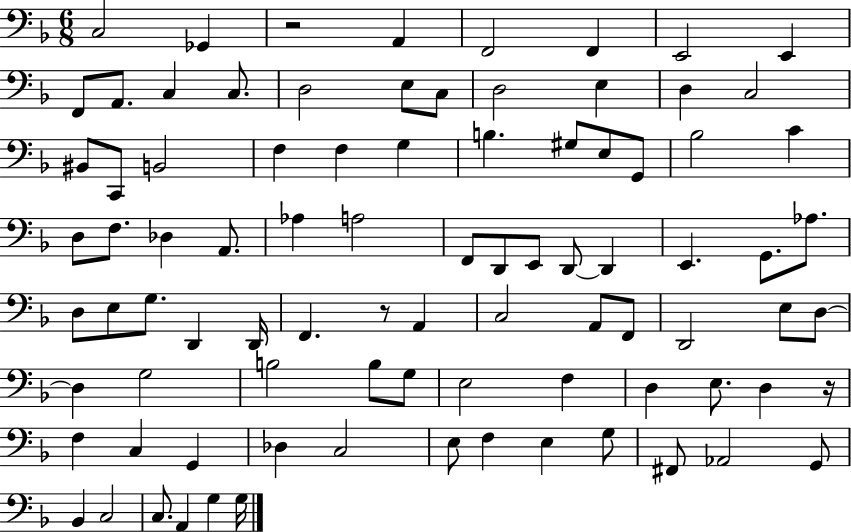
{
  \clef bass
  \numericTimeSignature
  \time 6/8
  \key f \major
  c2 ges,4 | r2 a,4 | f,2 f,4 | e,2 e,4 | \break f,8 a,8. c4 c8. | d2 e8 c8 | d2 e4 | d4 c2 | \break bis,8 c,8 b,2 | f4 f4 g4 | b4. gis8 e8 g,8 | bes2 c'4 | \break d8 f8. des4 a,8. | aes4 a2 | f,8 d,8 e,8 d,8~ d,4 | e,4. g,8. aes8. | \break d8 e8 g8. d,4 d,16 | f,4. r8 a,4 | c2 a,8 f,8 | d,2 e8 d8~ | \break d4 g2 | b2 b8 g8 | e2 f4 | d4 e8. d4 r16 | \break f4 c4 g,4 | des4 c2 | e8 f4 e4 g8 | fis,8 aes,2 g,8 | \break bes,4 c2 | c8. a,4 g4 g16 | \bar "|."
}